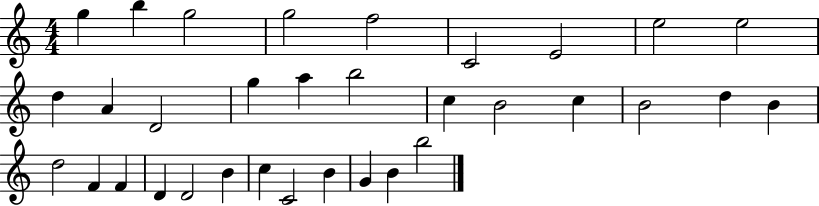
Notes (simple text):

G5/q B5/q G5/h G5/h F5/h C4/h E4/h E5/h E5/h D5/q A4/q D4/h G5/q A5/q B5/h C5/q B4/h C5/q B4/h D5/q B4/q D5/h F4/q F4/q D4/q D4/h B4/q C5/q C4/h B4/q G4/q B4/q B5/h